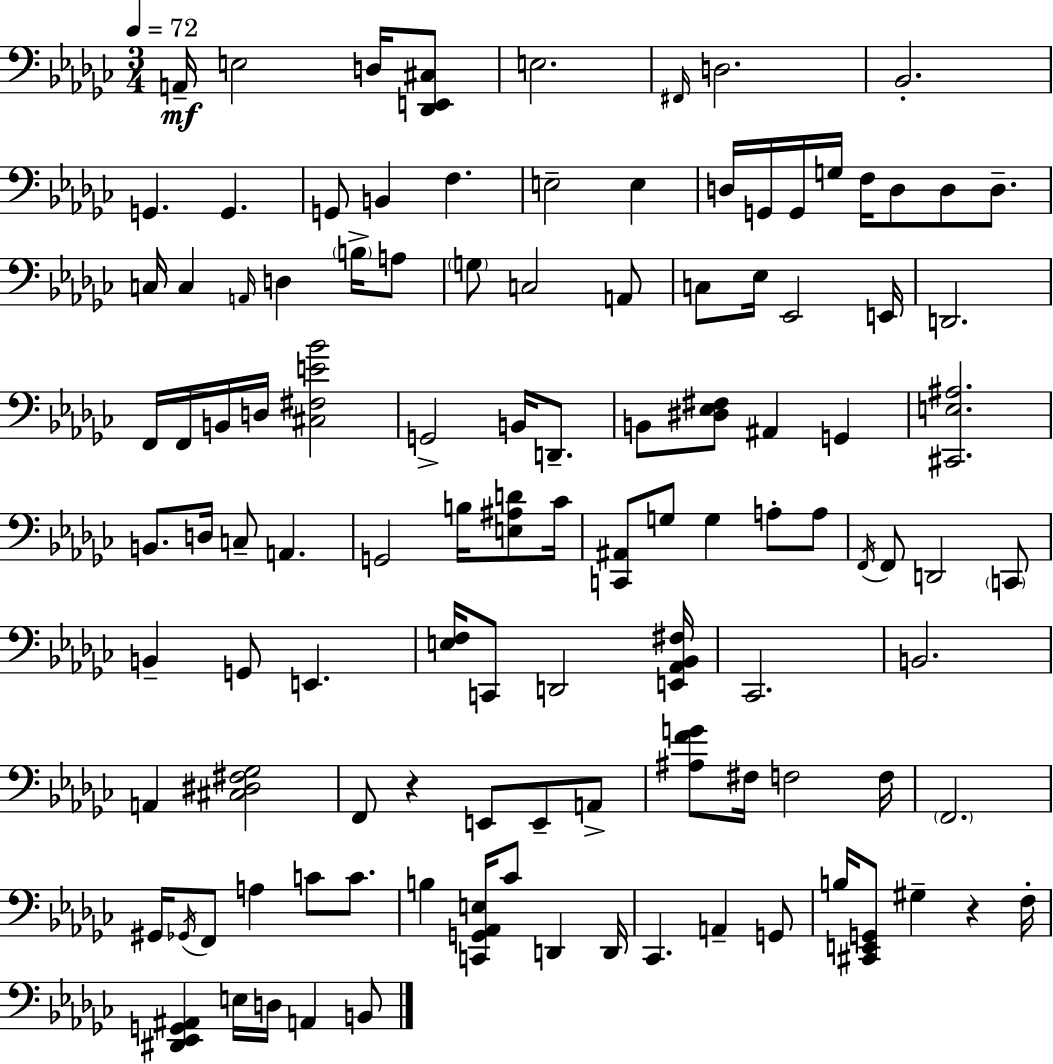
X:1
T:
M:3/4
L:1/8
Q:1/4=72
K:Ebm clef=bass
!mf!!tenuto!=A,,/2 =E,4 =D,/2 [_D,,=E,,^C,] | =E,6 | {^F,,/2} =D,6 | .B,,6 |
=G,,3 =G,,3 | =G,, =B,,2 F,3 | !tenuto!=E,4 =E,2 | =D,/2 =G,,/2 =G,,/2 =G,/2 F,/2 =D, =D, !tenuto!=D,3/2 |
=C,/2 =C,2 {=A,,/2} =D,2 !accent!=B,/2 =A, | =G, =C,4 =A,, | =C, E,/2 E,,4 =E,,/2 | =D,,6 |
F,,/2 F,,/2 =B,,/2 =D,/2 [^C,^F,=E_B]4 | !accent!=G,,4 =B,,/2 !tenuto!=D,,3/2 | =B,, [^D,E,^F,] ^A,,2 =G,,2 | [^C,,=E,^A,]6 |
=B,,3/2 =D,/2 !tenuto!=C, =A,,3 | =G,,4 =B,/2 [=E,^A,=D] C/2 | [=C,,^A,,] =G, =G,2 .=A, =A, | {/F,,/2} F,, =D,,4 =C,, |
!tenuto!=B,,2 =G,, =E,,3 | [=E,F,]/2 =C,, =D,,4 [=E,,A,,B,,^F,]/2 | C,,6 | =B,,6 |
=A,,2 [^C,^D,^F,G,]4 | F,, z2 =E,, !tenuto!=E,, !accent!=A,, | [^A,F=G] ^F,/2 =F,4 =F,/2 | F,,6 |
^G,,/2 {/_G,,/2} F,, =A,2 =C =C3/2 | =B,2 [=C,,=G,,A,,=E,]/2 _C =D,,2 =D,,/2 | C,,3 !tenuto!=A,,2 =G,, | =B,/2 [^C,,=E,,=G,,] !tenuto!^G,2 z2 .F,/2 |
[^D,,E,,=G,,^A,,]2 =E,/2 =D,/2 =A,,2 =B,, |]